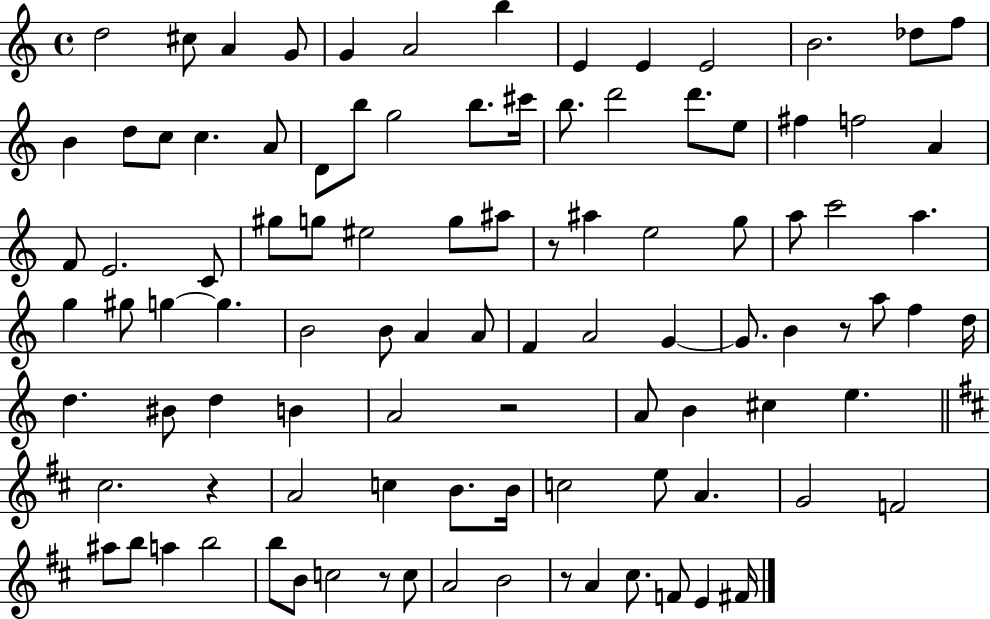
D5/h C#5/e A4/q G4/e G4/q A4/h B5/q E4/q E4/q E4/h B4/h. Db5/e F5/e B4/q D5/e C5/e C5/q. A4/e D4/e B5/e G5/h B5/e. C#6/s B5/e. D6/h D6/e. E5/e F#5/q F5/h A4/q F4/e E4/h. C4/e G#5/e G5/e E#5/h G5/e A#5/e R/e A#5/q E5/h G5/e A5/e C6/h A5/q. G5/q G#5/e G5/q G5/q. B4/h B4/e A4/q A4/e F4/q A4/h G4/q G4/e. B4/q R/e A5/e F5/q D5/s D5/q. B#4/e D5/q B4/q A4/h R/h A4/e B4/q C#5/q E5/q. C#5/h. R/q A4/h C5/q B4/e. B4/s C5/h E5/e A4/q. G4/h F4/h A#5/e B5/e A5/q B5/h B5/e B4/e C5/h R/e C5/e A4/h B4/h R/e A4/q C#5/e. F4/e E4/q F#4/s